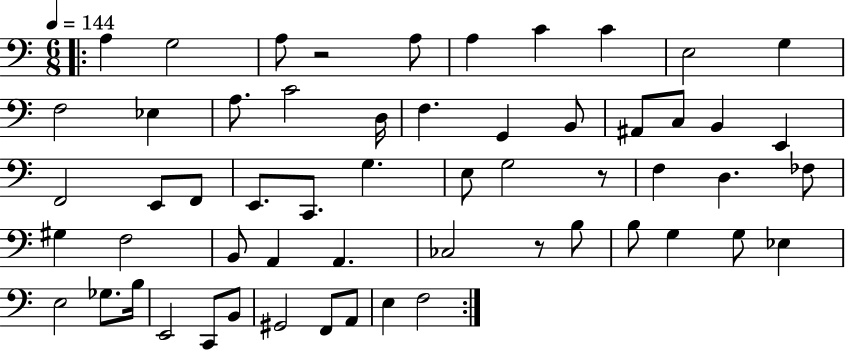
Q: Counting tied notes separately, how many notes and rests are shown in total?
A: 57